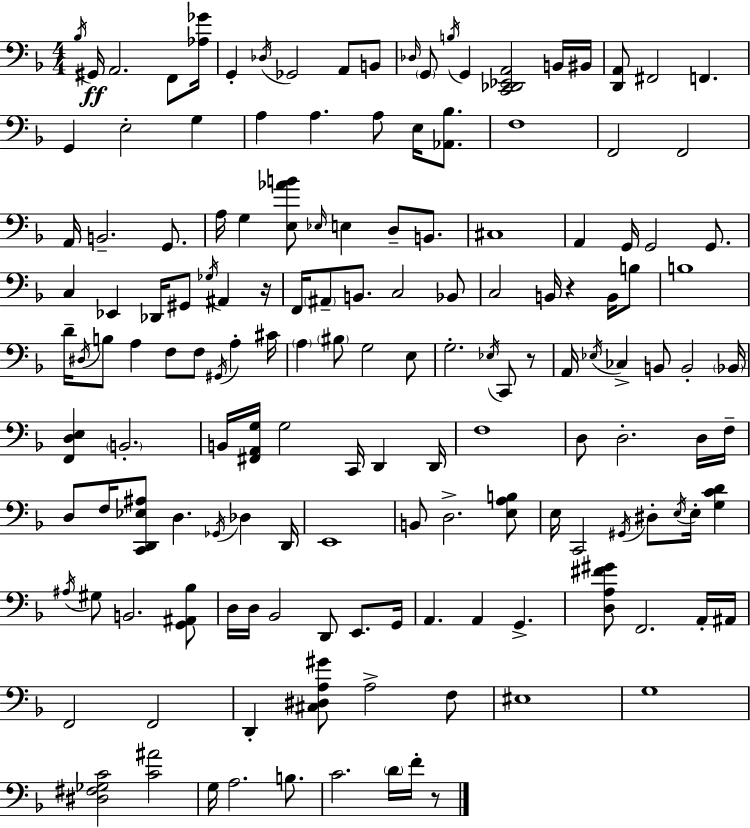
{Bb3/s} G#2/s A2/h. F2/e [Ab3,Gb4]/s G2/q {Db3/s} Gb2/h A2/e B2/e {Db3/s} G2/e {B3/s} G2/q [C2,Db2,Eb2,A2]/h B2/s B#2/s [D2,A2]/e F#2/h F2/q. G2/q E3/h G3/q A3/q A3/q. A3/e E3/s [Ab2,Bb3]/e. F3/w F2/h F2/h A2/s B2/h. G2/e. A3/s G3/q [E3,Ab4,B4]/e {Eb3/s} E3/q D3/e B2/e. C#3/w A2/q G2/s G2/h G2/e. C3/q Eb2/q Db2/s G#2/e {Gb3/s} A#2/q R/s F2/s A#2/e B2/e. C3/h Bb2/e C3/h B2/s R/q B2/s B3/e B3/w D4/s {D#3/s} B3/e A3/q F3/e F3/e {G#2/s} A3/q C#4/s A3/q B#3/e G3/h E3/e G3/h. {Eb3/s} C2/e R/e A2/s {Eb3/s} Cb3/q B2/e B2/h Bb2/s [F2,D3,E3]/q B2/h. B2/s [F#2,A2,G3]/s G3/h C2/s D2/q D2/s F3/w D3/e D3/h. D3/s F3/s D3/e F3/s [C2,D2,Eb3,A#3]/e D3/q. {Gb2/s} Db3/q D2/s E2/w B2/e D3/h. [E3,A3,B3]/e E3/s C2/h {G#2/s} D#3/e {E3/s} E3/s [G3,C4,D4]/q {A#3/s} G#3/e B2/h. [G2,A#2,Bb3]/e D3/s D3/s Bb2/h D2/e E2/e. G2/s A2/q. A2/q G2/q. [D3,A3,F#4,G#4]/e F2/h. A2/s A#2/s F2/h F2/h D2/q [C#3,D#3,A3,G#4]/e A3/h F3/e E#3/w G3/w [D#3,F#3,Gb3,C4]/h [C4,A#4]/h G3/s A3/h. B3/e. C4/h. D4/s F4/s R/e